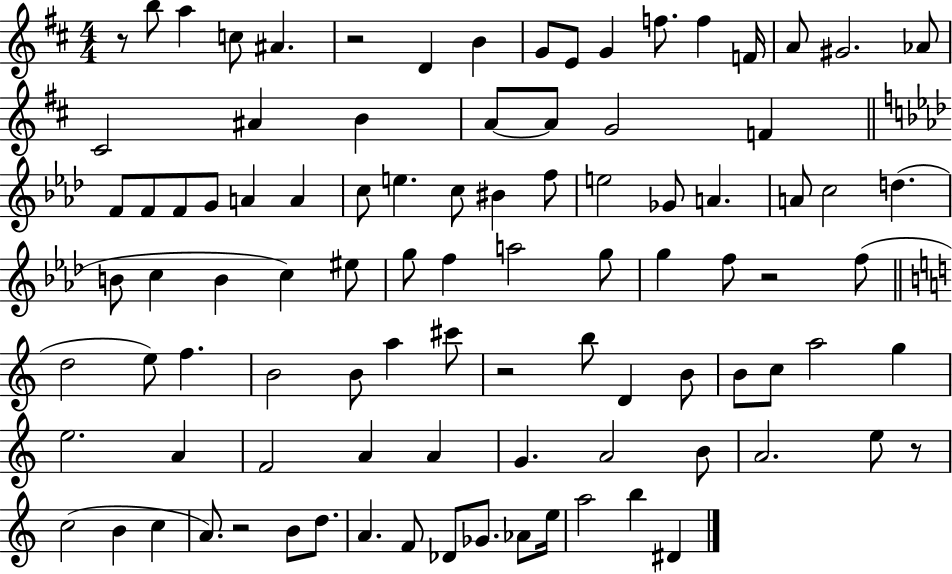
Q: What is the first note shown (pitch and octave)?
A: B5